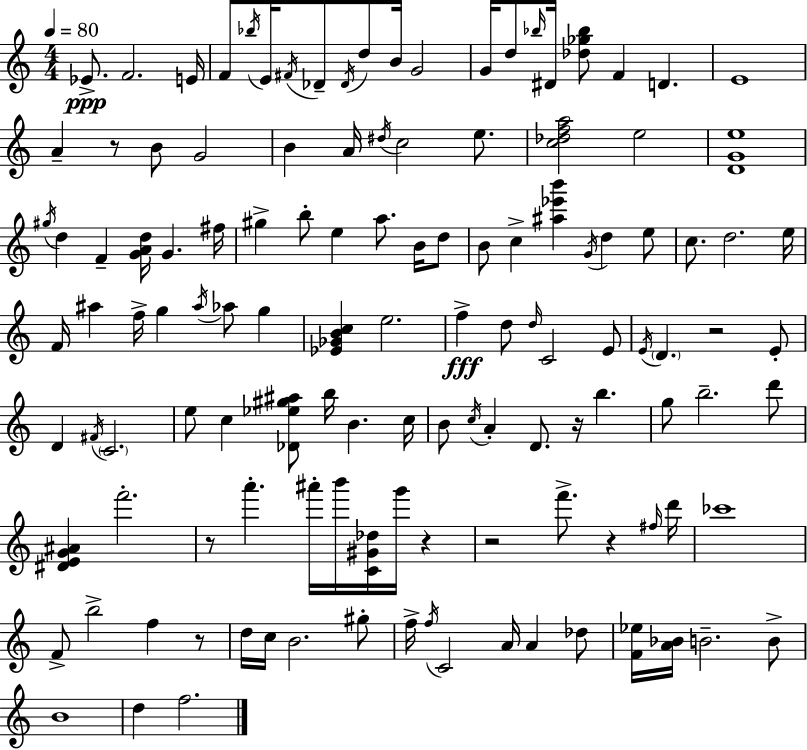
{
  \clef treble
  \numericTimeSignature
  \time 4/4
  \key c \major
  \tempo 4 = 80
  ees'8.->\ppp f'2. e'16 | f'8 \acciaccatura { bes''16 } e'16 \acciaccatura { fis'16 } des'8-- \acciaccatura { des'16 } d''8 b'16 g'2 | g'16 d''8 \grace { bes''16 } dis'16 <des'' ges'' bes''>8 f'4 d'4. | e'1 | \break a'4-- r8 b'8 g'2 | b'4 a'16 \acciaccatura { dis''16 } c''2 e''8. | <c'' des'' f'' a''>2 e''2 | <d' g' e''>1 | \break \acciaccatura { gis''16 } d''4 f'4-- <g' a' d''>16 g'4. fis''16 | gis''4-> b''8-. e''4 a''8. b'16 d''8 | b'8 c''4-> <ais'' ees''' b'''>4 \acciaccatura { g'16 } d''4 e''8 | c''8. d''2. e''16 | \break f'16 ais''4 f''16-> g''4 \acciaccatura { ais''16 } aes''8 g''4 | <ees' ges' b' c''>4 e''2. | f''4->\fff d''8 \grace { d''16 } c'2 e'8 | \acciaccatura { e'16 } \parenthesize d'4. r2 e'8-. | \break d'4 \acciaccatura { fis'16 } \parenthesize c'2. | e''8 c''4 <des' ees'' gis'' ais''>8 b''16 b'4. c''16 | b'8 \acciaccatura { c''16 } a'4-. d'8. r16 b''4. | g''8 b''2.-- d'''8 | \break <dis' e' g' ais'>4 f'''2.-. | r8 a'''4.-. ais'''16-. b'''16 <c' gis' des''>16 g'''16 r4 | r2 f'''8.-> r4 \grace { fis''16 } d'''16 | ces'''1 | \break f'8-> b''2-> f''4 r8 | d''16 c''16 b'2. gis''8-. | f''16-> \acciaccatura { f''16 } c'2 a'16 a'4 des''8 | <f' ees''>16 <a' bes'>16 b'2.-- b'8-> | \break b'1 | d''4 f''2. | \bar "|."
}